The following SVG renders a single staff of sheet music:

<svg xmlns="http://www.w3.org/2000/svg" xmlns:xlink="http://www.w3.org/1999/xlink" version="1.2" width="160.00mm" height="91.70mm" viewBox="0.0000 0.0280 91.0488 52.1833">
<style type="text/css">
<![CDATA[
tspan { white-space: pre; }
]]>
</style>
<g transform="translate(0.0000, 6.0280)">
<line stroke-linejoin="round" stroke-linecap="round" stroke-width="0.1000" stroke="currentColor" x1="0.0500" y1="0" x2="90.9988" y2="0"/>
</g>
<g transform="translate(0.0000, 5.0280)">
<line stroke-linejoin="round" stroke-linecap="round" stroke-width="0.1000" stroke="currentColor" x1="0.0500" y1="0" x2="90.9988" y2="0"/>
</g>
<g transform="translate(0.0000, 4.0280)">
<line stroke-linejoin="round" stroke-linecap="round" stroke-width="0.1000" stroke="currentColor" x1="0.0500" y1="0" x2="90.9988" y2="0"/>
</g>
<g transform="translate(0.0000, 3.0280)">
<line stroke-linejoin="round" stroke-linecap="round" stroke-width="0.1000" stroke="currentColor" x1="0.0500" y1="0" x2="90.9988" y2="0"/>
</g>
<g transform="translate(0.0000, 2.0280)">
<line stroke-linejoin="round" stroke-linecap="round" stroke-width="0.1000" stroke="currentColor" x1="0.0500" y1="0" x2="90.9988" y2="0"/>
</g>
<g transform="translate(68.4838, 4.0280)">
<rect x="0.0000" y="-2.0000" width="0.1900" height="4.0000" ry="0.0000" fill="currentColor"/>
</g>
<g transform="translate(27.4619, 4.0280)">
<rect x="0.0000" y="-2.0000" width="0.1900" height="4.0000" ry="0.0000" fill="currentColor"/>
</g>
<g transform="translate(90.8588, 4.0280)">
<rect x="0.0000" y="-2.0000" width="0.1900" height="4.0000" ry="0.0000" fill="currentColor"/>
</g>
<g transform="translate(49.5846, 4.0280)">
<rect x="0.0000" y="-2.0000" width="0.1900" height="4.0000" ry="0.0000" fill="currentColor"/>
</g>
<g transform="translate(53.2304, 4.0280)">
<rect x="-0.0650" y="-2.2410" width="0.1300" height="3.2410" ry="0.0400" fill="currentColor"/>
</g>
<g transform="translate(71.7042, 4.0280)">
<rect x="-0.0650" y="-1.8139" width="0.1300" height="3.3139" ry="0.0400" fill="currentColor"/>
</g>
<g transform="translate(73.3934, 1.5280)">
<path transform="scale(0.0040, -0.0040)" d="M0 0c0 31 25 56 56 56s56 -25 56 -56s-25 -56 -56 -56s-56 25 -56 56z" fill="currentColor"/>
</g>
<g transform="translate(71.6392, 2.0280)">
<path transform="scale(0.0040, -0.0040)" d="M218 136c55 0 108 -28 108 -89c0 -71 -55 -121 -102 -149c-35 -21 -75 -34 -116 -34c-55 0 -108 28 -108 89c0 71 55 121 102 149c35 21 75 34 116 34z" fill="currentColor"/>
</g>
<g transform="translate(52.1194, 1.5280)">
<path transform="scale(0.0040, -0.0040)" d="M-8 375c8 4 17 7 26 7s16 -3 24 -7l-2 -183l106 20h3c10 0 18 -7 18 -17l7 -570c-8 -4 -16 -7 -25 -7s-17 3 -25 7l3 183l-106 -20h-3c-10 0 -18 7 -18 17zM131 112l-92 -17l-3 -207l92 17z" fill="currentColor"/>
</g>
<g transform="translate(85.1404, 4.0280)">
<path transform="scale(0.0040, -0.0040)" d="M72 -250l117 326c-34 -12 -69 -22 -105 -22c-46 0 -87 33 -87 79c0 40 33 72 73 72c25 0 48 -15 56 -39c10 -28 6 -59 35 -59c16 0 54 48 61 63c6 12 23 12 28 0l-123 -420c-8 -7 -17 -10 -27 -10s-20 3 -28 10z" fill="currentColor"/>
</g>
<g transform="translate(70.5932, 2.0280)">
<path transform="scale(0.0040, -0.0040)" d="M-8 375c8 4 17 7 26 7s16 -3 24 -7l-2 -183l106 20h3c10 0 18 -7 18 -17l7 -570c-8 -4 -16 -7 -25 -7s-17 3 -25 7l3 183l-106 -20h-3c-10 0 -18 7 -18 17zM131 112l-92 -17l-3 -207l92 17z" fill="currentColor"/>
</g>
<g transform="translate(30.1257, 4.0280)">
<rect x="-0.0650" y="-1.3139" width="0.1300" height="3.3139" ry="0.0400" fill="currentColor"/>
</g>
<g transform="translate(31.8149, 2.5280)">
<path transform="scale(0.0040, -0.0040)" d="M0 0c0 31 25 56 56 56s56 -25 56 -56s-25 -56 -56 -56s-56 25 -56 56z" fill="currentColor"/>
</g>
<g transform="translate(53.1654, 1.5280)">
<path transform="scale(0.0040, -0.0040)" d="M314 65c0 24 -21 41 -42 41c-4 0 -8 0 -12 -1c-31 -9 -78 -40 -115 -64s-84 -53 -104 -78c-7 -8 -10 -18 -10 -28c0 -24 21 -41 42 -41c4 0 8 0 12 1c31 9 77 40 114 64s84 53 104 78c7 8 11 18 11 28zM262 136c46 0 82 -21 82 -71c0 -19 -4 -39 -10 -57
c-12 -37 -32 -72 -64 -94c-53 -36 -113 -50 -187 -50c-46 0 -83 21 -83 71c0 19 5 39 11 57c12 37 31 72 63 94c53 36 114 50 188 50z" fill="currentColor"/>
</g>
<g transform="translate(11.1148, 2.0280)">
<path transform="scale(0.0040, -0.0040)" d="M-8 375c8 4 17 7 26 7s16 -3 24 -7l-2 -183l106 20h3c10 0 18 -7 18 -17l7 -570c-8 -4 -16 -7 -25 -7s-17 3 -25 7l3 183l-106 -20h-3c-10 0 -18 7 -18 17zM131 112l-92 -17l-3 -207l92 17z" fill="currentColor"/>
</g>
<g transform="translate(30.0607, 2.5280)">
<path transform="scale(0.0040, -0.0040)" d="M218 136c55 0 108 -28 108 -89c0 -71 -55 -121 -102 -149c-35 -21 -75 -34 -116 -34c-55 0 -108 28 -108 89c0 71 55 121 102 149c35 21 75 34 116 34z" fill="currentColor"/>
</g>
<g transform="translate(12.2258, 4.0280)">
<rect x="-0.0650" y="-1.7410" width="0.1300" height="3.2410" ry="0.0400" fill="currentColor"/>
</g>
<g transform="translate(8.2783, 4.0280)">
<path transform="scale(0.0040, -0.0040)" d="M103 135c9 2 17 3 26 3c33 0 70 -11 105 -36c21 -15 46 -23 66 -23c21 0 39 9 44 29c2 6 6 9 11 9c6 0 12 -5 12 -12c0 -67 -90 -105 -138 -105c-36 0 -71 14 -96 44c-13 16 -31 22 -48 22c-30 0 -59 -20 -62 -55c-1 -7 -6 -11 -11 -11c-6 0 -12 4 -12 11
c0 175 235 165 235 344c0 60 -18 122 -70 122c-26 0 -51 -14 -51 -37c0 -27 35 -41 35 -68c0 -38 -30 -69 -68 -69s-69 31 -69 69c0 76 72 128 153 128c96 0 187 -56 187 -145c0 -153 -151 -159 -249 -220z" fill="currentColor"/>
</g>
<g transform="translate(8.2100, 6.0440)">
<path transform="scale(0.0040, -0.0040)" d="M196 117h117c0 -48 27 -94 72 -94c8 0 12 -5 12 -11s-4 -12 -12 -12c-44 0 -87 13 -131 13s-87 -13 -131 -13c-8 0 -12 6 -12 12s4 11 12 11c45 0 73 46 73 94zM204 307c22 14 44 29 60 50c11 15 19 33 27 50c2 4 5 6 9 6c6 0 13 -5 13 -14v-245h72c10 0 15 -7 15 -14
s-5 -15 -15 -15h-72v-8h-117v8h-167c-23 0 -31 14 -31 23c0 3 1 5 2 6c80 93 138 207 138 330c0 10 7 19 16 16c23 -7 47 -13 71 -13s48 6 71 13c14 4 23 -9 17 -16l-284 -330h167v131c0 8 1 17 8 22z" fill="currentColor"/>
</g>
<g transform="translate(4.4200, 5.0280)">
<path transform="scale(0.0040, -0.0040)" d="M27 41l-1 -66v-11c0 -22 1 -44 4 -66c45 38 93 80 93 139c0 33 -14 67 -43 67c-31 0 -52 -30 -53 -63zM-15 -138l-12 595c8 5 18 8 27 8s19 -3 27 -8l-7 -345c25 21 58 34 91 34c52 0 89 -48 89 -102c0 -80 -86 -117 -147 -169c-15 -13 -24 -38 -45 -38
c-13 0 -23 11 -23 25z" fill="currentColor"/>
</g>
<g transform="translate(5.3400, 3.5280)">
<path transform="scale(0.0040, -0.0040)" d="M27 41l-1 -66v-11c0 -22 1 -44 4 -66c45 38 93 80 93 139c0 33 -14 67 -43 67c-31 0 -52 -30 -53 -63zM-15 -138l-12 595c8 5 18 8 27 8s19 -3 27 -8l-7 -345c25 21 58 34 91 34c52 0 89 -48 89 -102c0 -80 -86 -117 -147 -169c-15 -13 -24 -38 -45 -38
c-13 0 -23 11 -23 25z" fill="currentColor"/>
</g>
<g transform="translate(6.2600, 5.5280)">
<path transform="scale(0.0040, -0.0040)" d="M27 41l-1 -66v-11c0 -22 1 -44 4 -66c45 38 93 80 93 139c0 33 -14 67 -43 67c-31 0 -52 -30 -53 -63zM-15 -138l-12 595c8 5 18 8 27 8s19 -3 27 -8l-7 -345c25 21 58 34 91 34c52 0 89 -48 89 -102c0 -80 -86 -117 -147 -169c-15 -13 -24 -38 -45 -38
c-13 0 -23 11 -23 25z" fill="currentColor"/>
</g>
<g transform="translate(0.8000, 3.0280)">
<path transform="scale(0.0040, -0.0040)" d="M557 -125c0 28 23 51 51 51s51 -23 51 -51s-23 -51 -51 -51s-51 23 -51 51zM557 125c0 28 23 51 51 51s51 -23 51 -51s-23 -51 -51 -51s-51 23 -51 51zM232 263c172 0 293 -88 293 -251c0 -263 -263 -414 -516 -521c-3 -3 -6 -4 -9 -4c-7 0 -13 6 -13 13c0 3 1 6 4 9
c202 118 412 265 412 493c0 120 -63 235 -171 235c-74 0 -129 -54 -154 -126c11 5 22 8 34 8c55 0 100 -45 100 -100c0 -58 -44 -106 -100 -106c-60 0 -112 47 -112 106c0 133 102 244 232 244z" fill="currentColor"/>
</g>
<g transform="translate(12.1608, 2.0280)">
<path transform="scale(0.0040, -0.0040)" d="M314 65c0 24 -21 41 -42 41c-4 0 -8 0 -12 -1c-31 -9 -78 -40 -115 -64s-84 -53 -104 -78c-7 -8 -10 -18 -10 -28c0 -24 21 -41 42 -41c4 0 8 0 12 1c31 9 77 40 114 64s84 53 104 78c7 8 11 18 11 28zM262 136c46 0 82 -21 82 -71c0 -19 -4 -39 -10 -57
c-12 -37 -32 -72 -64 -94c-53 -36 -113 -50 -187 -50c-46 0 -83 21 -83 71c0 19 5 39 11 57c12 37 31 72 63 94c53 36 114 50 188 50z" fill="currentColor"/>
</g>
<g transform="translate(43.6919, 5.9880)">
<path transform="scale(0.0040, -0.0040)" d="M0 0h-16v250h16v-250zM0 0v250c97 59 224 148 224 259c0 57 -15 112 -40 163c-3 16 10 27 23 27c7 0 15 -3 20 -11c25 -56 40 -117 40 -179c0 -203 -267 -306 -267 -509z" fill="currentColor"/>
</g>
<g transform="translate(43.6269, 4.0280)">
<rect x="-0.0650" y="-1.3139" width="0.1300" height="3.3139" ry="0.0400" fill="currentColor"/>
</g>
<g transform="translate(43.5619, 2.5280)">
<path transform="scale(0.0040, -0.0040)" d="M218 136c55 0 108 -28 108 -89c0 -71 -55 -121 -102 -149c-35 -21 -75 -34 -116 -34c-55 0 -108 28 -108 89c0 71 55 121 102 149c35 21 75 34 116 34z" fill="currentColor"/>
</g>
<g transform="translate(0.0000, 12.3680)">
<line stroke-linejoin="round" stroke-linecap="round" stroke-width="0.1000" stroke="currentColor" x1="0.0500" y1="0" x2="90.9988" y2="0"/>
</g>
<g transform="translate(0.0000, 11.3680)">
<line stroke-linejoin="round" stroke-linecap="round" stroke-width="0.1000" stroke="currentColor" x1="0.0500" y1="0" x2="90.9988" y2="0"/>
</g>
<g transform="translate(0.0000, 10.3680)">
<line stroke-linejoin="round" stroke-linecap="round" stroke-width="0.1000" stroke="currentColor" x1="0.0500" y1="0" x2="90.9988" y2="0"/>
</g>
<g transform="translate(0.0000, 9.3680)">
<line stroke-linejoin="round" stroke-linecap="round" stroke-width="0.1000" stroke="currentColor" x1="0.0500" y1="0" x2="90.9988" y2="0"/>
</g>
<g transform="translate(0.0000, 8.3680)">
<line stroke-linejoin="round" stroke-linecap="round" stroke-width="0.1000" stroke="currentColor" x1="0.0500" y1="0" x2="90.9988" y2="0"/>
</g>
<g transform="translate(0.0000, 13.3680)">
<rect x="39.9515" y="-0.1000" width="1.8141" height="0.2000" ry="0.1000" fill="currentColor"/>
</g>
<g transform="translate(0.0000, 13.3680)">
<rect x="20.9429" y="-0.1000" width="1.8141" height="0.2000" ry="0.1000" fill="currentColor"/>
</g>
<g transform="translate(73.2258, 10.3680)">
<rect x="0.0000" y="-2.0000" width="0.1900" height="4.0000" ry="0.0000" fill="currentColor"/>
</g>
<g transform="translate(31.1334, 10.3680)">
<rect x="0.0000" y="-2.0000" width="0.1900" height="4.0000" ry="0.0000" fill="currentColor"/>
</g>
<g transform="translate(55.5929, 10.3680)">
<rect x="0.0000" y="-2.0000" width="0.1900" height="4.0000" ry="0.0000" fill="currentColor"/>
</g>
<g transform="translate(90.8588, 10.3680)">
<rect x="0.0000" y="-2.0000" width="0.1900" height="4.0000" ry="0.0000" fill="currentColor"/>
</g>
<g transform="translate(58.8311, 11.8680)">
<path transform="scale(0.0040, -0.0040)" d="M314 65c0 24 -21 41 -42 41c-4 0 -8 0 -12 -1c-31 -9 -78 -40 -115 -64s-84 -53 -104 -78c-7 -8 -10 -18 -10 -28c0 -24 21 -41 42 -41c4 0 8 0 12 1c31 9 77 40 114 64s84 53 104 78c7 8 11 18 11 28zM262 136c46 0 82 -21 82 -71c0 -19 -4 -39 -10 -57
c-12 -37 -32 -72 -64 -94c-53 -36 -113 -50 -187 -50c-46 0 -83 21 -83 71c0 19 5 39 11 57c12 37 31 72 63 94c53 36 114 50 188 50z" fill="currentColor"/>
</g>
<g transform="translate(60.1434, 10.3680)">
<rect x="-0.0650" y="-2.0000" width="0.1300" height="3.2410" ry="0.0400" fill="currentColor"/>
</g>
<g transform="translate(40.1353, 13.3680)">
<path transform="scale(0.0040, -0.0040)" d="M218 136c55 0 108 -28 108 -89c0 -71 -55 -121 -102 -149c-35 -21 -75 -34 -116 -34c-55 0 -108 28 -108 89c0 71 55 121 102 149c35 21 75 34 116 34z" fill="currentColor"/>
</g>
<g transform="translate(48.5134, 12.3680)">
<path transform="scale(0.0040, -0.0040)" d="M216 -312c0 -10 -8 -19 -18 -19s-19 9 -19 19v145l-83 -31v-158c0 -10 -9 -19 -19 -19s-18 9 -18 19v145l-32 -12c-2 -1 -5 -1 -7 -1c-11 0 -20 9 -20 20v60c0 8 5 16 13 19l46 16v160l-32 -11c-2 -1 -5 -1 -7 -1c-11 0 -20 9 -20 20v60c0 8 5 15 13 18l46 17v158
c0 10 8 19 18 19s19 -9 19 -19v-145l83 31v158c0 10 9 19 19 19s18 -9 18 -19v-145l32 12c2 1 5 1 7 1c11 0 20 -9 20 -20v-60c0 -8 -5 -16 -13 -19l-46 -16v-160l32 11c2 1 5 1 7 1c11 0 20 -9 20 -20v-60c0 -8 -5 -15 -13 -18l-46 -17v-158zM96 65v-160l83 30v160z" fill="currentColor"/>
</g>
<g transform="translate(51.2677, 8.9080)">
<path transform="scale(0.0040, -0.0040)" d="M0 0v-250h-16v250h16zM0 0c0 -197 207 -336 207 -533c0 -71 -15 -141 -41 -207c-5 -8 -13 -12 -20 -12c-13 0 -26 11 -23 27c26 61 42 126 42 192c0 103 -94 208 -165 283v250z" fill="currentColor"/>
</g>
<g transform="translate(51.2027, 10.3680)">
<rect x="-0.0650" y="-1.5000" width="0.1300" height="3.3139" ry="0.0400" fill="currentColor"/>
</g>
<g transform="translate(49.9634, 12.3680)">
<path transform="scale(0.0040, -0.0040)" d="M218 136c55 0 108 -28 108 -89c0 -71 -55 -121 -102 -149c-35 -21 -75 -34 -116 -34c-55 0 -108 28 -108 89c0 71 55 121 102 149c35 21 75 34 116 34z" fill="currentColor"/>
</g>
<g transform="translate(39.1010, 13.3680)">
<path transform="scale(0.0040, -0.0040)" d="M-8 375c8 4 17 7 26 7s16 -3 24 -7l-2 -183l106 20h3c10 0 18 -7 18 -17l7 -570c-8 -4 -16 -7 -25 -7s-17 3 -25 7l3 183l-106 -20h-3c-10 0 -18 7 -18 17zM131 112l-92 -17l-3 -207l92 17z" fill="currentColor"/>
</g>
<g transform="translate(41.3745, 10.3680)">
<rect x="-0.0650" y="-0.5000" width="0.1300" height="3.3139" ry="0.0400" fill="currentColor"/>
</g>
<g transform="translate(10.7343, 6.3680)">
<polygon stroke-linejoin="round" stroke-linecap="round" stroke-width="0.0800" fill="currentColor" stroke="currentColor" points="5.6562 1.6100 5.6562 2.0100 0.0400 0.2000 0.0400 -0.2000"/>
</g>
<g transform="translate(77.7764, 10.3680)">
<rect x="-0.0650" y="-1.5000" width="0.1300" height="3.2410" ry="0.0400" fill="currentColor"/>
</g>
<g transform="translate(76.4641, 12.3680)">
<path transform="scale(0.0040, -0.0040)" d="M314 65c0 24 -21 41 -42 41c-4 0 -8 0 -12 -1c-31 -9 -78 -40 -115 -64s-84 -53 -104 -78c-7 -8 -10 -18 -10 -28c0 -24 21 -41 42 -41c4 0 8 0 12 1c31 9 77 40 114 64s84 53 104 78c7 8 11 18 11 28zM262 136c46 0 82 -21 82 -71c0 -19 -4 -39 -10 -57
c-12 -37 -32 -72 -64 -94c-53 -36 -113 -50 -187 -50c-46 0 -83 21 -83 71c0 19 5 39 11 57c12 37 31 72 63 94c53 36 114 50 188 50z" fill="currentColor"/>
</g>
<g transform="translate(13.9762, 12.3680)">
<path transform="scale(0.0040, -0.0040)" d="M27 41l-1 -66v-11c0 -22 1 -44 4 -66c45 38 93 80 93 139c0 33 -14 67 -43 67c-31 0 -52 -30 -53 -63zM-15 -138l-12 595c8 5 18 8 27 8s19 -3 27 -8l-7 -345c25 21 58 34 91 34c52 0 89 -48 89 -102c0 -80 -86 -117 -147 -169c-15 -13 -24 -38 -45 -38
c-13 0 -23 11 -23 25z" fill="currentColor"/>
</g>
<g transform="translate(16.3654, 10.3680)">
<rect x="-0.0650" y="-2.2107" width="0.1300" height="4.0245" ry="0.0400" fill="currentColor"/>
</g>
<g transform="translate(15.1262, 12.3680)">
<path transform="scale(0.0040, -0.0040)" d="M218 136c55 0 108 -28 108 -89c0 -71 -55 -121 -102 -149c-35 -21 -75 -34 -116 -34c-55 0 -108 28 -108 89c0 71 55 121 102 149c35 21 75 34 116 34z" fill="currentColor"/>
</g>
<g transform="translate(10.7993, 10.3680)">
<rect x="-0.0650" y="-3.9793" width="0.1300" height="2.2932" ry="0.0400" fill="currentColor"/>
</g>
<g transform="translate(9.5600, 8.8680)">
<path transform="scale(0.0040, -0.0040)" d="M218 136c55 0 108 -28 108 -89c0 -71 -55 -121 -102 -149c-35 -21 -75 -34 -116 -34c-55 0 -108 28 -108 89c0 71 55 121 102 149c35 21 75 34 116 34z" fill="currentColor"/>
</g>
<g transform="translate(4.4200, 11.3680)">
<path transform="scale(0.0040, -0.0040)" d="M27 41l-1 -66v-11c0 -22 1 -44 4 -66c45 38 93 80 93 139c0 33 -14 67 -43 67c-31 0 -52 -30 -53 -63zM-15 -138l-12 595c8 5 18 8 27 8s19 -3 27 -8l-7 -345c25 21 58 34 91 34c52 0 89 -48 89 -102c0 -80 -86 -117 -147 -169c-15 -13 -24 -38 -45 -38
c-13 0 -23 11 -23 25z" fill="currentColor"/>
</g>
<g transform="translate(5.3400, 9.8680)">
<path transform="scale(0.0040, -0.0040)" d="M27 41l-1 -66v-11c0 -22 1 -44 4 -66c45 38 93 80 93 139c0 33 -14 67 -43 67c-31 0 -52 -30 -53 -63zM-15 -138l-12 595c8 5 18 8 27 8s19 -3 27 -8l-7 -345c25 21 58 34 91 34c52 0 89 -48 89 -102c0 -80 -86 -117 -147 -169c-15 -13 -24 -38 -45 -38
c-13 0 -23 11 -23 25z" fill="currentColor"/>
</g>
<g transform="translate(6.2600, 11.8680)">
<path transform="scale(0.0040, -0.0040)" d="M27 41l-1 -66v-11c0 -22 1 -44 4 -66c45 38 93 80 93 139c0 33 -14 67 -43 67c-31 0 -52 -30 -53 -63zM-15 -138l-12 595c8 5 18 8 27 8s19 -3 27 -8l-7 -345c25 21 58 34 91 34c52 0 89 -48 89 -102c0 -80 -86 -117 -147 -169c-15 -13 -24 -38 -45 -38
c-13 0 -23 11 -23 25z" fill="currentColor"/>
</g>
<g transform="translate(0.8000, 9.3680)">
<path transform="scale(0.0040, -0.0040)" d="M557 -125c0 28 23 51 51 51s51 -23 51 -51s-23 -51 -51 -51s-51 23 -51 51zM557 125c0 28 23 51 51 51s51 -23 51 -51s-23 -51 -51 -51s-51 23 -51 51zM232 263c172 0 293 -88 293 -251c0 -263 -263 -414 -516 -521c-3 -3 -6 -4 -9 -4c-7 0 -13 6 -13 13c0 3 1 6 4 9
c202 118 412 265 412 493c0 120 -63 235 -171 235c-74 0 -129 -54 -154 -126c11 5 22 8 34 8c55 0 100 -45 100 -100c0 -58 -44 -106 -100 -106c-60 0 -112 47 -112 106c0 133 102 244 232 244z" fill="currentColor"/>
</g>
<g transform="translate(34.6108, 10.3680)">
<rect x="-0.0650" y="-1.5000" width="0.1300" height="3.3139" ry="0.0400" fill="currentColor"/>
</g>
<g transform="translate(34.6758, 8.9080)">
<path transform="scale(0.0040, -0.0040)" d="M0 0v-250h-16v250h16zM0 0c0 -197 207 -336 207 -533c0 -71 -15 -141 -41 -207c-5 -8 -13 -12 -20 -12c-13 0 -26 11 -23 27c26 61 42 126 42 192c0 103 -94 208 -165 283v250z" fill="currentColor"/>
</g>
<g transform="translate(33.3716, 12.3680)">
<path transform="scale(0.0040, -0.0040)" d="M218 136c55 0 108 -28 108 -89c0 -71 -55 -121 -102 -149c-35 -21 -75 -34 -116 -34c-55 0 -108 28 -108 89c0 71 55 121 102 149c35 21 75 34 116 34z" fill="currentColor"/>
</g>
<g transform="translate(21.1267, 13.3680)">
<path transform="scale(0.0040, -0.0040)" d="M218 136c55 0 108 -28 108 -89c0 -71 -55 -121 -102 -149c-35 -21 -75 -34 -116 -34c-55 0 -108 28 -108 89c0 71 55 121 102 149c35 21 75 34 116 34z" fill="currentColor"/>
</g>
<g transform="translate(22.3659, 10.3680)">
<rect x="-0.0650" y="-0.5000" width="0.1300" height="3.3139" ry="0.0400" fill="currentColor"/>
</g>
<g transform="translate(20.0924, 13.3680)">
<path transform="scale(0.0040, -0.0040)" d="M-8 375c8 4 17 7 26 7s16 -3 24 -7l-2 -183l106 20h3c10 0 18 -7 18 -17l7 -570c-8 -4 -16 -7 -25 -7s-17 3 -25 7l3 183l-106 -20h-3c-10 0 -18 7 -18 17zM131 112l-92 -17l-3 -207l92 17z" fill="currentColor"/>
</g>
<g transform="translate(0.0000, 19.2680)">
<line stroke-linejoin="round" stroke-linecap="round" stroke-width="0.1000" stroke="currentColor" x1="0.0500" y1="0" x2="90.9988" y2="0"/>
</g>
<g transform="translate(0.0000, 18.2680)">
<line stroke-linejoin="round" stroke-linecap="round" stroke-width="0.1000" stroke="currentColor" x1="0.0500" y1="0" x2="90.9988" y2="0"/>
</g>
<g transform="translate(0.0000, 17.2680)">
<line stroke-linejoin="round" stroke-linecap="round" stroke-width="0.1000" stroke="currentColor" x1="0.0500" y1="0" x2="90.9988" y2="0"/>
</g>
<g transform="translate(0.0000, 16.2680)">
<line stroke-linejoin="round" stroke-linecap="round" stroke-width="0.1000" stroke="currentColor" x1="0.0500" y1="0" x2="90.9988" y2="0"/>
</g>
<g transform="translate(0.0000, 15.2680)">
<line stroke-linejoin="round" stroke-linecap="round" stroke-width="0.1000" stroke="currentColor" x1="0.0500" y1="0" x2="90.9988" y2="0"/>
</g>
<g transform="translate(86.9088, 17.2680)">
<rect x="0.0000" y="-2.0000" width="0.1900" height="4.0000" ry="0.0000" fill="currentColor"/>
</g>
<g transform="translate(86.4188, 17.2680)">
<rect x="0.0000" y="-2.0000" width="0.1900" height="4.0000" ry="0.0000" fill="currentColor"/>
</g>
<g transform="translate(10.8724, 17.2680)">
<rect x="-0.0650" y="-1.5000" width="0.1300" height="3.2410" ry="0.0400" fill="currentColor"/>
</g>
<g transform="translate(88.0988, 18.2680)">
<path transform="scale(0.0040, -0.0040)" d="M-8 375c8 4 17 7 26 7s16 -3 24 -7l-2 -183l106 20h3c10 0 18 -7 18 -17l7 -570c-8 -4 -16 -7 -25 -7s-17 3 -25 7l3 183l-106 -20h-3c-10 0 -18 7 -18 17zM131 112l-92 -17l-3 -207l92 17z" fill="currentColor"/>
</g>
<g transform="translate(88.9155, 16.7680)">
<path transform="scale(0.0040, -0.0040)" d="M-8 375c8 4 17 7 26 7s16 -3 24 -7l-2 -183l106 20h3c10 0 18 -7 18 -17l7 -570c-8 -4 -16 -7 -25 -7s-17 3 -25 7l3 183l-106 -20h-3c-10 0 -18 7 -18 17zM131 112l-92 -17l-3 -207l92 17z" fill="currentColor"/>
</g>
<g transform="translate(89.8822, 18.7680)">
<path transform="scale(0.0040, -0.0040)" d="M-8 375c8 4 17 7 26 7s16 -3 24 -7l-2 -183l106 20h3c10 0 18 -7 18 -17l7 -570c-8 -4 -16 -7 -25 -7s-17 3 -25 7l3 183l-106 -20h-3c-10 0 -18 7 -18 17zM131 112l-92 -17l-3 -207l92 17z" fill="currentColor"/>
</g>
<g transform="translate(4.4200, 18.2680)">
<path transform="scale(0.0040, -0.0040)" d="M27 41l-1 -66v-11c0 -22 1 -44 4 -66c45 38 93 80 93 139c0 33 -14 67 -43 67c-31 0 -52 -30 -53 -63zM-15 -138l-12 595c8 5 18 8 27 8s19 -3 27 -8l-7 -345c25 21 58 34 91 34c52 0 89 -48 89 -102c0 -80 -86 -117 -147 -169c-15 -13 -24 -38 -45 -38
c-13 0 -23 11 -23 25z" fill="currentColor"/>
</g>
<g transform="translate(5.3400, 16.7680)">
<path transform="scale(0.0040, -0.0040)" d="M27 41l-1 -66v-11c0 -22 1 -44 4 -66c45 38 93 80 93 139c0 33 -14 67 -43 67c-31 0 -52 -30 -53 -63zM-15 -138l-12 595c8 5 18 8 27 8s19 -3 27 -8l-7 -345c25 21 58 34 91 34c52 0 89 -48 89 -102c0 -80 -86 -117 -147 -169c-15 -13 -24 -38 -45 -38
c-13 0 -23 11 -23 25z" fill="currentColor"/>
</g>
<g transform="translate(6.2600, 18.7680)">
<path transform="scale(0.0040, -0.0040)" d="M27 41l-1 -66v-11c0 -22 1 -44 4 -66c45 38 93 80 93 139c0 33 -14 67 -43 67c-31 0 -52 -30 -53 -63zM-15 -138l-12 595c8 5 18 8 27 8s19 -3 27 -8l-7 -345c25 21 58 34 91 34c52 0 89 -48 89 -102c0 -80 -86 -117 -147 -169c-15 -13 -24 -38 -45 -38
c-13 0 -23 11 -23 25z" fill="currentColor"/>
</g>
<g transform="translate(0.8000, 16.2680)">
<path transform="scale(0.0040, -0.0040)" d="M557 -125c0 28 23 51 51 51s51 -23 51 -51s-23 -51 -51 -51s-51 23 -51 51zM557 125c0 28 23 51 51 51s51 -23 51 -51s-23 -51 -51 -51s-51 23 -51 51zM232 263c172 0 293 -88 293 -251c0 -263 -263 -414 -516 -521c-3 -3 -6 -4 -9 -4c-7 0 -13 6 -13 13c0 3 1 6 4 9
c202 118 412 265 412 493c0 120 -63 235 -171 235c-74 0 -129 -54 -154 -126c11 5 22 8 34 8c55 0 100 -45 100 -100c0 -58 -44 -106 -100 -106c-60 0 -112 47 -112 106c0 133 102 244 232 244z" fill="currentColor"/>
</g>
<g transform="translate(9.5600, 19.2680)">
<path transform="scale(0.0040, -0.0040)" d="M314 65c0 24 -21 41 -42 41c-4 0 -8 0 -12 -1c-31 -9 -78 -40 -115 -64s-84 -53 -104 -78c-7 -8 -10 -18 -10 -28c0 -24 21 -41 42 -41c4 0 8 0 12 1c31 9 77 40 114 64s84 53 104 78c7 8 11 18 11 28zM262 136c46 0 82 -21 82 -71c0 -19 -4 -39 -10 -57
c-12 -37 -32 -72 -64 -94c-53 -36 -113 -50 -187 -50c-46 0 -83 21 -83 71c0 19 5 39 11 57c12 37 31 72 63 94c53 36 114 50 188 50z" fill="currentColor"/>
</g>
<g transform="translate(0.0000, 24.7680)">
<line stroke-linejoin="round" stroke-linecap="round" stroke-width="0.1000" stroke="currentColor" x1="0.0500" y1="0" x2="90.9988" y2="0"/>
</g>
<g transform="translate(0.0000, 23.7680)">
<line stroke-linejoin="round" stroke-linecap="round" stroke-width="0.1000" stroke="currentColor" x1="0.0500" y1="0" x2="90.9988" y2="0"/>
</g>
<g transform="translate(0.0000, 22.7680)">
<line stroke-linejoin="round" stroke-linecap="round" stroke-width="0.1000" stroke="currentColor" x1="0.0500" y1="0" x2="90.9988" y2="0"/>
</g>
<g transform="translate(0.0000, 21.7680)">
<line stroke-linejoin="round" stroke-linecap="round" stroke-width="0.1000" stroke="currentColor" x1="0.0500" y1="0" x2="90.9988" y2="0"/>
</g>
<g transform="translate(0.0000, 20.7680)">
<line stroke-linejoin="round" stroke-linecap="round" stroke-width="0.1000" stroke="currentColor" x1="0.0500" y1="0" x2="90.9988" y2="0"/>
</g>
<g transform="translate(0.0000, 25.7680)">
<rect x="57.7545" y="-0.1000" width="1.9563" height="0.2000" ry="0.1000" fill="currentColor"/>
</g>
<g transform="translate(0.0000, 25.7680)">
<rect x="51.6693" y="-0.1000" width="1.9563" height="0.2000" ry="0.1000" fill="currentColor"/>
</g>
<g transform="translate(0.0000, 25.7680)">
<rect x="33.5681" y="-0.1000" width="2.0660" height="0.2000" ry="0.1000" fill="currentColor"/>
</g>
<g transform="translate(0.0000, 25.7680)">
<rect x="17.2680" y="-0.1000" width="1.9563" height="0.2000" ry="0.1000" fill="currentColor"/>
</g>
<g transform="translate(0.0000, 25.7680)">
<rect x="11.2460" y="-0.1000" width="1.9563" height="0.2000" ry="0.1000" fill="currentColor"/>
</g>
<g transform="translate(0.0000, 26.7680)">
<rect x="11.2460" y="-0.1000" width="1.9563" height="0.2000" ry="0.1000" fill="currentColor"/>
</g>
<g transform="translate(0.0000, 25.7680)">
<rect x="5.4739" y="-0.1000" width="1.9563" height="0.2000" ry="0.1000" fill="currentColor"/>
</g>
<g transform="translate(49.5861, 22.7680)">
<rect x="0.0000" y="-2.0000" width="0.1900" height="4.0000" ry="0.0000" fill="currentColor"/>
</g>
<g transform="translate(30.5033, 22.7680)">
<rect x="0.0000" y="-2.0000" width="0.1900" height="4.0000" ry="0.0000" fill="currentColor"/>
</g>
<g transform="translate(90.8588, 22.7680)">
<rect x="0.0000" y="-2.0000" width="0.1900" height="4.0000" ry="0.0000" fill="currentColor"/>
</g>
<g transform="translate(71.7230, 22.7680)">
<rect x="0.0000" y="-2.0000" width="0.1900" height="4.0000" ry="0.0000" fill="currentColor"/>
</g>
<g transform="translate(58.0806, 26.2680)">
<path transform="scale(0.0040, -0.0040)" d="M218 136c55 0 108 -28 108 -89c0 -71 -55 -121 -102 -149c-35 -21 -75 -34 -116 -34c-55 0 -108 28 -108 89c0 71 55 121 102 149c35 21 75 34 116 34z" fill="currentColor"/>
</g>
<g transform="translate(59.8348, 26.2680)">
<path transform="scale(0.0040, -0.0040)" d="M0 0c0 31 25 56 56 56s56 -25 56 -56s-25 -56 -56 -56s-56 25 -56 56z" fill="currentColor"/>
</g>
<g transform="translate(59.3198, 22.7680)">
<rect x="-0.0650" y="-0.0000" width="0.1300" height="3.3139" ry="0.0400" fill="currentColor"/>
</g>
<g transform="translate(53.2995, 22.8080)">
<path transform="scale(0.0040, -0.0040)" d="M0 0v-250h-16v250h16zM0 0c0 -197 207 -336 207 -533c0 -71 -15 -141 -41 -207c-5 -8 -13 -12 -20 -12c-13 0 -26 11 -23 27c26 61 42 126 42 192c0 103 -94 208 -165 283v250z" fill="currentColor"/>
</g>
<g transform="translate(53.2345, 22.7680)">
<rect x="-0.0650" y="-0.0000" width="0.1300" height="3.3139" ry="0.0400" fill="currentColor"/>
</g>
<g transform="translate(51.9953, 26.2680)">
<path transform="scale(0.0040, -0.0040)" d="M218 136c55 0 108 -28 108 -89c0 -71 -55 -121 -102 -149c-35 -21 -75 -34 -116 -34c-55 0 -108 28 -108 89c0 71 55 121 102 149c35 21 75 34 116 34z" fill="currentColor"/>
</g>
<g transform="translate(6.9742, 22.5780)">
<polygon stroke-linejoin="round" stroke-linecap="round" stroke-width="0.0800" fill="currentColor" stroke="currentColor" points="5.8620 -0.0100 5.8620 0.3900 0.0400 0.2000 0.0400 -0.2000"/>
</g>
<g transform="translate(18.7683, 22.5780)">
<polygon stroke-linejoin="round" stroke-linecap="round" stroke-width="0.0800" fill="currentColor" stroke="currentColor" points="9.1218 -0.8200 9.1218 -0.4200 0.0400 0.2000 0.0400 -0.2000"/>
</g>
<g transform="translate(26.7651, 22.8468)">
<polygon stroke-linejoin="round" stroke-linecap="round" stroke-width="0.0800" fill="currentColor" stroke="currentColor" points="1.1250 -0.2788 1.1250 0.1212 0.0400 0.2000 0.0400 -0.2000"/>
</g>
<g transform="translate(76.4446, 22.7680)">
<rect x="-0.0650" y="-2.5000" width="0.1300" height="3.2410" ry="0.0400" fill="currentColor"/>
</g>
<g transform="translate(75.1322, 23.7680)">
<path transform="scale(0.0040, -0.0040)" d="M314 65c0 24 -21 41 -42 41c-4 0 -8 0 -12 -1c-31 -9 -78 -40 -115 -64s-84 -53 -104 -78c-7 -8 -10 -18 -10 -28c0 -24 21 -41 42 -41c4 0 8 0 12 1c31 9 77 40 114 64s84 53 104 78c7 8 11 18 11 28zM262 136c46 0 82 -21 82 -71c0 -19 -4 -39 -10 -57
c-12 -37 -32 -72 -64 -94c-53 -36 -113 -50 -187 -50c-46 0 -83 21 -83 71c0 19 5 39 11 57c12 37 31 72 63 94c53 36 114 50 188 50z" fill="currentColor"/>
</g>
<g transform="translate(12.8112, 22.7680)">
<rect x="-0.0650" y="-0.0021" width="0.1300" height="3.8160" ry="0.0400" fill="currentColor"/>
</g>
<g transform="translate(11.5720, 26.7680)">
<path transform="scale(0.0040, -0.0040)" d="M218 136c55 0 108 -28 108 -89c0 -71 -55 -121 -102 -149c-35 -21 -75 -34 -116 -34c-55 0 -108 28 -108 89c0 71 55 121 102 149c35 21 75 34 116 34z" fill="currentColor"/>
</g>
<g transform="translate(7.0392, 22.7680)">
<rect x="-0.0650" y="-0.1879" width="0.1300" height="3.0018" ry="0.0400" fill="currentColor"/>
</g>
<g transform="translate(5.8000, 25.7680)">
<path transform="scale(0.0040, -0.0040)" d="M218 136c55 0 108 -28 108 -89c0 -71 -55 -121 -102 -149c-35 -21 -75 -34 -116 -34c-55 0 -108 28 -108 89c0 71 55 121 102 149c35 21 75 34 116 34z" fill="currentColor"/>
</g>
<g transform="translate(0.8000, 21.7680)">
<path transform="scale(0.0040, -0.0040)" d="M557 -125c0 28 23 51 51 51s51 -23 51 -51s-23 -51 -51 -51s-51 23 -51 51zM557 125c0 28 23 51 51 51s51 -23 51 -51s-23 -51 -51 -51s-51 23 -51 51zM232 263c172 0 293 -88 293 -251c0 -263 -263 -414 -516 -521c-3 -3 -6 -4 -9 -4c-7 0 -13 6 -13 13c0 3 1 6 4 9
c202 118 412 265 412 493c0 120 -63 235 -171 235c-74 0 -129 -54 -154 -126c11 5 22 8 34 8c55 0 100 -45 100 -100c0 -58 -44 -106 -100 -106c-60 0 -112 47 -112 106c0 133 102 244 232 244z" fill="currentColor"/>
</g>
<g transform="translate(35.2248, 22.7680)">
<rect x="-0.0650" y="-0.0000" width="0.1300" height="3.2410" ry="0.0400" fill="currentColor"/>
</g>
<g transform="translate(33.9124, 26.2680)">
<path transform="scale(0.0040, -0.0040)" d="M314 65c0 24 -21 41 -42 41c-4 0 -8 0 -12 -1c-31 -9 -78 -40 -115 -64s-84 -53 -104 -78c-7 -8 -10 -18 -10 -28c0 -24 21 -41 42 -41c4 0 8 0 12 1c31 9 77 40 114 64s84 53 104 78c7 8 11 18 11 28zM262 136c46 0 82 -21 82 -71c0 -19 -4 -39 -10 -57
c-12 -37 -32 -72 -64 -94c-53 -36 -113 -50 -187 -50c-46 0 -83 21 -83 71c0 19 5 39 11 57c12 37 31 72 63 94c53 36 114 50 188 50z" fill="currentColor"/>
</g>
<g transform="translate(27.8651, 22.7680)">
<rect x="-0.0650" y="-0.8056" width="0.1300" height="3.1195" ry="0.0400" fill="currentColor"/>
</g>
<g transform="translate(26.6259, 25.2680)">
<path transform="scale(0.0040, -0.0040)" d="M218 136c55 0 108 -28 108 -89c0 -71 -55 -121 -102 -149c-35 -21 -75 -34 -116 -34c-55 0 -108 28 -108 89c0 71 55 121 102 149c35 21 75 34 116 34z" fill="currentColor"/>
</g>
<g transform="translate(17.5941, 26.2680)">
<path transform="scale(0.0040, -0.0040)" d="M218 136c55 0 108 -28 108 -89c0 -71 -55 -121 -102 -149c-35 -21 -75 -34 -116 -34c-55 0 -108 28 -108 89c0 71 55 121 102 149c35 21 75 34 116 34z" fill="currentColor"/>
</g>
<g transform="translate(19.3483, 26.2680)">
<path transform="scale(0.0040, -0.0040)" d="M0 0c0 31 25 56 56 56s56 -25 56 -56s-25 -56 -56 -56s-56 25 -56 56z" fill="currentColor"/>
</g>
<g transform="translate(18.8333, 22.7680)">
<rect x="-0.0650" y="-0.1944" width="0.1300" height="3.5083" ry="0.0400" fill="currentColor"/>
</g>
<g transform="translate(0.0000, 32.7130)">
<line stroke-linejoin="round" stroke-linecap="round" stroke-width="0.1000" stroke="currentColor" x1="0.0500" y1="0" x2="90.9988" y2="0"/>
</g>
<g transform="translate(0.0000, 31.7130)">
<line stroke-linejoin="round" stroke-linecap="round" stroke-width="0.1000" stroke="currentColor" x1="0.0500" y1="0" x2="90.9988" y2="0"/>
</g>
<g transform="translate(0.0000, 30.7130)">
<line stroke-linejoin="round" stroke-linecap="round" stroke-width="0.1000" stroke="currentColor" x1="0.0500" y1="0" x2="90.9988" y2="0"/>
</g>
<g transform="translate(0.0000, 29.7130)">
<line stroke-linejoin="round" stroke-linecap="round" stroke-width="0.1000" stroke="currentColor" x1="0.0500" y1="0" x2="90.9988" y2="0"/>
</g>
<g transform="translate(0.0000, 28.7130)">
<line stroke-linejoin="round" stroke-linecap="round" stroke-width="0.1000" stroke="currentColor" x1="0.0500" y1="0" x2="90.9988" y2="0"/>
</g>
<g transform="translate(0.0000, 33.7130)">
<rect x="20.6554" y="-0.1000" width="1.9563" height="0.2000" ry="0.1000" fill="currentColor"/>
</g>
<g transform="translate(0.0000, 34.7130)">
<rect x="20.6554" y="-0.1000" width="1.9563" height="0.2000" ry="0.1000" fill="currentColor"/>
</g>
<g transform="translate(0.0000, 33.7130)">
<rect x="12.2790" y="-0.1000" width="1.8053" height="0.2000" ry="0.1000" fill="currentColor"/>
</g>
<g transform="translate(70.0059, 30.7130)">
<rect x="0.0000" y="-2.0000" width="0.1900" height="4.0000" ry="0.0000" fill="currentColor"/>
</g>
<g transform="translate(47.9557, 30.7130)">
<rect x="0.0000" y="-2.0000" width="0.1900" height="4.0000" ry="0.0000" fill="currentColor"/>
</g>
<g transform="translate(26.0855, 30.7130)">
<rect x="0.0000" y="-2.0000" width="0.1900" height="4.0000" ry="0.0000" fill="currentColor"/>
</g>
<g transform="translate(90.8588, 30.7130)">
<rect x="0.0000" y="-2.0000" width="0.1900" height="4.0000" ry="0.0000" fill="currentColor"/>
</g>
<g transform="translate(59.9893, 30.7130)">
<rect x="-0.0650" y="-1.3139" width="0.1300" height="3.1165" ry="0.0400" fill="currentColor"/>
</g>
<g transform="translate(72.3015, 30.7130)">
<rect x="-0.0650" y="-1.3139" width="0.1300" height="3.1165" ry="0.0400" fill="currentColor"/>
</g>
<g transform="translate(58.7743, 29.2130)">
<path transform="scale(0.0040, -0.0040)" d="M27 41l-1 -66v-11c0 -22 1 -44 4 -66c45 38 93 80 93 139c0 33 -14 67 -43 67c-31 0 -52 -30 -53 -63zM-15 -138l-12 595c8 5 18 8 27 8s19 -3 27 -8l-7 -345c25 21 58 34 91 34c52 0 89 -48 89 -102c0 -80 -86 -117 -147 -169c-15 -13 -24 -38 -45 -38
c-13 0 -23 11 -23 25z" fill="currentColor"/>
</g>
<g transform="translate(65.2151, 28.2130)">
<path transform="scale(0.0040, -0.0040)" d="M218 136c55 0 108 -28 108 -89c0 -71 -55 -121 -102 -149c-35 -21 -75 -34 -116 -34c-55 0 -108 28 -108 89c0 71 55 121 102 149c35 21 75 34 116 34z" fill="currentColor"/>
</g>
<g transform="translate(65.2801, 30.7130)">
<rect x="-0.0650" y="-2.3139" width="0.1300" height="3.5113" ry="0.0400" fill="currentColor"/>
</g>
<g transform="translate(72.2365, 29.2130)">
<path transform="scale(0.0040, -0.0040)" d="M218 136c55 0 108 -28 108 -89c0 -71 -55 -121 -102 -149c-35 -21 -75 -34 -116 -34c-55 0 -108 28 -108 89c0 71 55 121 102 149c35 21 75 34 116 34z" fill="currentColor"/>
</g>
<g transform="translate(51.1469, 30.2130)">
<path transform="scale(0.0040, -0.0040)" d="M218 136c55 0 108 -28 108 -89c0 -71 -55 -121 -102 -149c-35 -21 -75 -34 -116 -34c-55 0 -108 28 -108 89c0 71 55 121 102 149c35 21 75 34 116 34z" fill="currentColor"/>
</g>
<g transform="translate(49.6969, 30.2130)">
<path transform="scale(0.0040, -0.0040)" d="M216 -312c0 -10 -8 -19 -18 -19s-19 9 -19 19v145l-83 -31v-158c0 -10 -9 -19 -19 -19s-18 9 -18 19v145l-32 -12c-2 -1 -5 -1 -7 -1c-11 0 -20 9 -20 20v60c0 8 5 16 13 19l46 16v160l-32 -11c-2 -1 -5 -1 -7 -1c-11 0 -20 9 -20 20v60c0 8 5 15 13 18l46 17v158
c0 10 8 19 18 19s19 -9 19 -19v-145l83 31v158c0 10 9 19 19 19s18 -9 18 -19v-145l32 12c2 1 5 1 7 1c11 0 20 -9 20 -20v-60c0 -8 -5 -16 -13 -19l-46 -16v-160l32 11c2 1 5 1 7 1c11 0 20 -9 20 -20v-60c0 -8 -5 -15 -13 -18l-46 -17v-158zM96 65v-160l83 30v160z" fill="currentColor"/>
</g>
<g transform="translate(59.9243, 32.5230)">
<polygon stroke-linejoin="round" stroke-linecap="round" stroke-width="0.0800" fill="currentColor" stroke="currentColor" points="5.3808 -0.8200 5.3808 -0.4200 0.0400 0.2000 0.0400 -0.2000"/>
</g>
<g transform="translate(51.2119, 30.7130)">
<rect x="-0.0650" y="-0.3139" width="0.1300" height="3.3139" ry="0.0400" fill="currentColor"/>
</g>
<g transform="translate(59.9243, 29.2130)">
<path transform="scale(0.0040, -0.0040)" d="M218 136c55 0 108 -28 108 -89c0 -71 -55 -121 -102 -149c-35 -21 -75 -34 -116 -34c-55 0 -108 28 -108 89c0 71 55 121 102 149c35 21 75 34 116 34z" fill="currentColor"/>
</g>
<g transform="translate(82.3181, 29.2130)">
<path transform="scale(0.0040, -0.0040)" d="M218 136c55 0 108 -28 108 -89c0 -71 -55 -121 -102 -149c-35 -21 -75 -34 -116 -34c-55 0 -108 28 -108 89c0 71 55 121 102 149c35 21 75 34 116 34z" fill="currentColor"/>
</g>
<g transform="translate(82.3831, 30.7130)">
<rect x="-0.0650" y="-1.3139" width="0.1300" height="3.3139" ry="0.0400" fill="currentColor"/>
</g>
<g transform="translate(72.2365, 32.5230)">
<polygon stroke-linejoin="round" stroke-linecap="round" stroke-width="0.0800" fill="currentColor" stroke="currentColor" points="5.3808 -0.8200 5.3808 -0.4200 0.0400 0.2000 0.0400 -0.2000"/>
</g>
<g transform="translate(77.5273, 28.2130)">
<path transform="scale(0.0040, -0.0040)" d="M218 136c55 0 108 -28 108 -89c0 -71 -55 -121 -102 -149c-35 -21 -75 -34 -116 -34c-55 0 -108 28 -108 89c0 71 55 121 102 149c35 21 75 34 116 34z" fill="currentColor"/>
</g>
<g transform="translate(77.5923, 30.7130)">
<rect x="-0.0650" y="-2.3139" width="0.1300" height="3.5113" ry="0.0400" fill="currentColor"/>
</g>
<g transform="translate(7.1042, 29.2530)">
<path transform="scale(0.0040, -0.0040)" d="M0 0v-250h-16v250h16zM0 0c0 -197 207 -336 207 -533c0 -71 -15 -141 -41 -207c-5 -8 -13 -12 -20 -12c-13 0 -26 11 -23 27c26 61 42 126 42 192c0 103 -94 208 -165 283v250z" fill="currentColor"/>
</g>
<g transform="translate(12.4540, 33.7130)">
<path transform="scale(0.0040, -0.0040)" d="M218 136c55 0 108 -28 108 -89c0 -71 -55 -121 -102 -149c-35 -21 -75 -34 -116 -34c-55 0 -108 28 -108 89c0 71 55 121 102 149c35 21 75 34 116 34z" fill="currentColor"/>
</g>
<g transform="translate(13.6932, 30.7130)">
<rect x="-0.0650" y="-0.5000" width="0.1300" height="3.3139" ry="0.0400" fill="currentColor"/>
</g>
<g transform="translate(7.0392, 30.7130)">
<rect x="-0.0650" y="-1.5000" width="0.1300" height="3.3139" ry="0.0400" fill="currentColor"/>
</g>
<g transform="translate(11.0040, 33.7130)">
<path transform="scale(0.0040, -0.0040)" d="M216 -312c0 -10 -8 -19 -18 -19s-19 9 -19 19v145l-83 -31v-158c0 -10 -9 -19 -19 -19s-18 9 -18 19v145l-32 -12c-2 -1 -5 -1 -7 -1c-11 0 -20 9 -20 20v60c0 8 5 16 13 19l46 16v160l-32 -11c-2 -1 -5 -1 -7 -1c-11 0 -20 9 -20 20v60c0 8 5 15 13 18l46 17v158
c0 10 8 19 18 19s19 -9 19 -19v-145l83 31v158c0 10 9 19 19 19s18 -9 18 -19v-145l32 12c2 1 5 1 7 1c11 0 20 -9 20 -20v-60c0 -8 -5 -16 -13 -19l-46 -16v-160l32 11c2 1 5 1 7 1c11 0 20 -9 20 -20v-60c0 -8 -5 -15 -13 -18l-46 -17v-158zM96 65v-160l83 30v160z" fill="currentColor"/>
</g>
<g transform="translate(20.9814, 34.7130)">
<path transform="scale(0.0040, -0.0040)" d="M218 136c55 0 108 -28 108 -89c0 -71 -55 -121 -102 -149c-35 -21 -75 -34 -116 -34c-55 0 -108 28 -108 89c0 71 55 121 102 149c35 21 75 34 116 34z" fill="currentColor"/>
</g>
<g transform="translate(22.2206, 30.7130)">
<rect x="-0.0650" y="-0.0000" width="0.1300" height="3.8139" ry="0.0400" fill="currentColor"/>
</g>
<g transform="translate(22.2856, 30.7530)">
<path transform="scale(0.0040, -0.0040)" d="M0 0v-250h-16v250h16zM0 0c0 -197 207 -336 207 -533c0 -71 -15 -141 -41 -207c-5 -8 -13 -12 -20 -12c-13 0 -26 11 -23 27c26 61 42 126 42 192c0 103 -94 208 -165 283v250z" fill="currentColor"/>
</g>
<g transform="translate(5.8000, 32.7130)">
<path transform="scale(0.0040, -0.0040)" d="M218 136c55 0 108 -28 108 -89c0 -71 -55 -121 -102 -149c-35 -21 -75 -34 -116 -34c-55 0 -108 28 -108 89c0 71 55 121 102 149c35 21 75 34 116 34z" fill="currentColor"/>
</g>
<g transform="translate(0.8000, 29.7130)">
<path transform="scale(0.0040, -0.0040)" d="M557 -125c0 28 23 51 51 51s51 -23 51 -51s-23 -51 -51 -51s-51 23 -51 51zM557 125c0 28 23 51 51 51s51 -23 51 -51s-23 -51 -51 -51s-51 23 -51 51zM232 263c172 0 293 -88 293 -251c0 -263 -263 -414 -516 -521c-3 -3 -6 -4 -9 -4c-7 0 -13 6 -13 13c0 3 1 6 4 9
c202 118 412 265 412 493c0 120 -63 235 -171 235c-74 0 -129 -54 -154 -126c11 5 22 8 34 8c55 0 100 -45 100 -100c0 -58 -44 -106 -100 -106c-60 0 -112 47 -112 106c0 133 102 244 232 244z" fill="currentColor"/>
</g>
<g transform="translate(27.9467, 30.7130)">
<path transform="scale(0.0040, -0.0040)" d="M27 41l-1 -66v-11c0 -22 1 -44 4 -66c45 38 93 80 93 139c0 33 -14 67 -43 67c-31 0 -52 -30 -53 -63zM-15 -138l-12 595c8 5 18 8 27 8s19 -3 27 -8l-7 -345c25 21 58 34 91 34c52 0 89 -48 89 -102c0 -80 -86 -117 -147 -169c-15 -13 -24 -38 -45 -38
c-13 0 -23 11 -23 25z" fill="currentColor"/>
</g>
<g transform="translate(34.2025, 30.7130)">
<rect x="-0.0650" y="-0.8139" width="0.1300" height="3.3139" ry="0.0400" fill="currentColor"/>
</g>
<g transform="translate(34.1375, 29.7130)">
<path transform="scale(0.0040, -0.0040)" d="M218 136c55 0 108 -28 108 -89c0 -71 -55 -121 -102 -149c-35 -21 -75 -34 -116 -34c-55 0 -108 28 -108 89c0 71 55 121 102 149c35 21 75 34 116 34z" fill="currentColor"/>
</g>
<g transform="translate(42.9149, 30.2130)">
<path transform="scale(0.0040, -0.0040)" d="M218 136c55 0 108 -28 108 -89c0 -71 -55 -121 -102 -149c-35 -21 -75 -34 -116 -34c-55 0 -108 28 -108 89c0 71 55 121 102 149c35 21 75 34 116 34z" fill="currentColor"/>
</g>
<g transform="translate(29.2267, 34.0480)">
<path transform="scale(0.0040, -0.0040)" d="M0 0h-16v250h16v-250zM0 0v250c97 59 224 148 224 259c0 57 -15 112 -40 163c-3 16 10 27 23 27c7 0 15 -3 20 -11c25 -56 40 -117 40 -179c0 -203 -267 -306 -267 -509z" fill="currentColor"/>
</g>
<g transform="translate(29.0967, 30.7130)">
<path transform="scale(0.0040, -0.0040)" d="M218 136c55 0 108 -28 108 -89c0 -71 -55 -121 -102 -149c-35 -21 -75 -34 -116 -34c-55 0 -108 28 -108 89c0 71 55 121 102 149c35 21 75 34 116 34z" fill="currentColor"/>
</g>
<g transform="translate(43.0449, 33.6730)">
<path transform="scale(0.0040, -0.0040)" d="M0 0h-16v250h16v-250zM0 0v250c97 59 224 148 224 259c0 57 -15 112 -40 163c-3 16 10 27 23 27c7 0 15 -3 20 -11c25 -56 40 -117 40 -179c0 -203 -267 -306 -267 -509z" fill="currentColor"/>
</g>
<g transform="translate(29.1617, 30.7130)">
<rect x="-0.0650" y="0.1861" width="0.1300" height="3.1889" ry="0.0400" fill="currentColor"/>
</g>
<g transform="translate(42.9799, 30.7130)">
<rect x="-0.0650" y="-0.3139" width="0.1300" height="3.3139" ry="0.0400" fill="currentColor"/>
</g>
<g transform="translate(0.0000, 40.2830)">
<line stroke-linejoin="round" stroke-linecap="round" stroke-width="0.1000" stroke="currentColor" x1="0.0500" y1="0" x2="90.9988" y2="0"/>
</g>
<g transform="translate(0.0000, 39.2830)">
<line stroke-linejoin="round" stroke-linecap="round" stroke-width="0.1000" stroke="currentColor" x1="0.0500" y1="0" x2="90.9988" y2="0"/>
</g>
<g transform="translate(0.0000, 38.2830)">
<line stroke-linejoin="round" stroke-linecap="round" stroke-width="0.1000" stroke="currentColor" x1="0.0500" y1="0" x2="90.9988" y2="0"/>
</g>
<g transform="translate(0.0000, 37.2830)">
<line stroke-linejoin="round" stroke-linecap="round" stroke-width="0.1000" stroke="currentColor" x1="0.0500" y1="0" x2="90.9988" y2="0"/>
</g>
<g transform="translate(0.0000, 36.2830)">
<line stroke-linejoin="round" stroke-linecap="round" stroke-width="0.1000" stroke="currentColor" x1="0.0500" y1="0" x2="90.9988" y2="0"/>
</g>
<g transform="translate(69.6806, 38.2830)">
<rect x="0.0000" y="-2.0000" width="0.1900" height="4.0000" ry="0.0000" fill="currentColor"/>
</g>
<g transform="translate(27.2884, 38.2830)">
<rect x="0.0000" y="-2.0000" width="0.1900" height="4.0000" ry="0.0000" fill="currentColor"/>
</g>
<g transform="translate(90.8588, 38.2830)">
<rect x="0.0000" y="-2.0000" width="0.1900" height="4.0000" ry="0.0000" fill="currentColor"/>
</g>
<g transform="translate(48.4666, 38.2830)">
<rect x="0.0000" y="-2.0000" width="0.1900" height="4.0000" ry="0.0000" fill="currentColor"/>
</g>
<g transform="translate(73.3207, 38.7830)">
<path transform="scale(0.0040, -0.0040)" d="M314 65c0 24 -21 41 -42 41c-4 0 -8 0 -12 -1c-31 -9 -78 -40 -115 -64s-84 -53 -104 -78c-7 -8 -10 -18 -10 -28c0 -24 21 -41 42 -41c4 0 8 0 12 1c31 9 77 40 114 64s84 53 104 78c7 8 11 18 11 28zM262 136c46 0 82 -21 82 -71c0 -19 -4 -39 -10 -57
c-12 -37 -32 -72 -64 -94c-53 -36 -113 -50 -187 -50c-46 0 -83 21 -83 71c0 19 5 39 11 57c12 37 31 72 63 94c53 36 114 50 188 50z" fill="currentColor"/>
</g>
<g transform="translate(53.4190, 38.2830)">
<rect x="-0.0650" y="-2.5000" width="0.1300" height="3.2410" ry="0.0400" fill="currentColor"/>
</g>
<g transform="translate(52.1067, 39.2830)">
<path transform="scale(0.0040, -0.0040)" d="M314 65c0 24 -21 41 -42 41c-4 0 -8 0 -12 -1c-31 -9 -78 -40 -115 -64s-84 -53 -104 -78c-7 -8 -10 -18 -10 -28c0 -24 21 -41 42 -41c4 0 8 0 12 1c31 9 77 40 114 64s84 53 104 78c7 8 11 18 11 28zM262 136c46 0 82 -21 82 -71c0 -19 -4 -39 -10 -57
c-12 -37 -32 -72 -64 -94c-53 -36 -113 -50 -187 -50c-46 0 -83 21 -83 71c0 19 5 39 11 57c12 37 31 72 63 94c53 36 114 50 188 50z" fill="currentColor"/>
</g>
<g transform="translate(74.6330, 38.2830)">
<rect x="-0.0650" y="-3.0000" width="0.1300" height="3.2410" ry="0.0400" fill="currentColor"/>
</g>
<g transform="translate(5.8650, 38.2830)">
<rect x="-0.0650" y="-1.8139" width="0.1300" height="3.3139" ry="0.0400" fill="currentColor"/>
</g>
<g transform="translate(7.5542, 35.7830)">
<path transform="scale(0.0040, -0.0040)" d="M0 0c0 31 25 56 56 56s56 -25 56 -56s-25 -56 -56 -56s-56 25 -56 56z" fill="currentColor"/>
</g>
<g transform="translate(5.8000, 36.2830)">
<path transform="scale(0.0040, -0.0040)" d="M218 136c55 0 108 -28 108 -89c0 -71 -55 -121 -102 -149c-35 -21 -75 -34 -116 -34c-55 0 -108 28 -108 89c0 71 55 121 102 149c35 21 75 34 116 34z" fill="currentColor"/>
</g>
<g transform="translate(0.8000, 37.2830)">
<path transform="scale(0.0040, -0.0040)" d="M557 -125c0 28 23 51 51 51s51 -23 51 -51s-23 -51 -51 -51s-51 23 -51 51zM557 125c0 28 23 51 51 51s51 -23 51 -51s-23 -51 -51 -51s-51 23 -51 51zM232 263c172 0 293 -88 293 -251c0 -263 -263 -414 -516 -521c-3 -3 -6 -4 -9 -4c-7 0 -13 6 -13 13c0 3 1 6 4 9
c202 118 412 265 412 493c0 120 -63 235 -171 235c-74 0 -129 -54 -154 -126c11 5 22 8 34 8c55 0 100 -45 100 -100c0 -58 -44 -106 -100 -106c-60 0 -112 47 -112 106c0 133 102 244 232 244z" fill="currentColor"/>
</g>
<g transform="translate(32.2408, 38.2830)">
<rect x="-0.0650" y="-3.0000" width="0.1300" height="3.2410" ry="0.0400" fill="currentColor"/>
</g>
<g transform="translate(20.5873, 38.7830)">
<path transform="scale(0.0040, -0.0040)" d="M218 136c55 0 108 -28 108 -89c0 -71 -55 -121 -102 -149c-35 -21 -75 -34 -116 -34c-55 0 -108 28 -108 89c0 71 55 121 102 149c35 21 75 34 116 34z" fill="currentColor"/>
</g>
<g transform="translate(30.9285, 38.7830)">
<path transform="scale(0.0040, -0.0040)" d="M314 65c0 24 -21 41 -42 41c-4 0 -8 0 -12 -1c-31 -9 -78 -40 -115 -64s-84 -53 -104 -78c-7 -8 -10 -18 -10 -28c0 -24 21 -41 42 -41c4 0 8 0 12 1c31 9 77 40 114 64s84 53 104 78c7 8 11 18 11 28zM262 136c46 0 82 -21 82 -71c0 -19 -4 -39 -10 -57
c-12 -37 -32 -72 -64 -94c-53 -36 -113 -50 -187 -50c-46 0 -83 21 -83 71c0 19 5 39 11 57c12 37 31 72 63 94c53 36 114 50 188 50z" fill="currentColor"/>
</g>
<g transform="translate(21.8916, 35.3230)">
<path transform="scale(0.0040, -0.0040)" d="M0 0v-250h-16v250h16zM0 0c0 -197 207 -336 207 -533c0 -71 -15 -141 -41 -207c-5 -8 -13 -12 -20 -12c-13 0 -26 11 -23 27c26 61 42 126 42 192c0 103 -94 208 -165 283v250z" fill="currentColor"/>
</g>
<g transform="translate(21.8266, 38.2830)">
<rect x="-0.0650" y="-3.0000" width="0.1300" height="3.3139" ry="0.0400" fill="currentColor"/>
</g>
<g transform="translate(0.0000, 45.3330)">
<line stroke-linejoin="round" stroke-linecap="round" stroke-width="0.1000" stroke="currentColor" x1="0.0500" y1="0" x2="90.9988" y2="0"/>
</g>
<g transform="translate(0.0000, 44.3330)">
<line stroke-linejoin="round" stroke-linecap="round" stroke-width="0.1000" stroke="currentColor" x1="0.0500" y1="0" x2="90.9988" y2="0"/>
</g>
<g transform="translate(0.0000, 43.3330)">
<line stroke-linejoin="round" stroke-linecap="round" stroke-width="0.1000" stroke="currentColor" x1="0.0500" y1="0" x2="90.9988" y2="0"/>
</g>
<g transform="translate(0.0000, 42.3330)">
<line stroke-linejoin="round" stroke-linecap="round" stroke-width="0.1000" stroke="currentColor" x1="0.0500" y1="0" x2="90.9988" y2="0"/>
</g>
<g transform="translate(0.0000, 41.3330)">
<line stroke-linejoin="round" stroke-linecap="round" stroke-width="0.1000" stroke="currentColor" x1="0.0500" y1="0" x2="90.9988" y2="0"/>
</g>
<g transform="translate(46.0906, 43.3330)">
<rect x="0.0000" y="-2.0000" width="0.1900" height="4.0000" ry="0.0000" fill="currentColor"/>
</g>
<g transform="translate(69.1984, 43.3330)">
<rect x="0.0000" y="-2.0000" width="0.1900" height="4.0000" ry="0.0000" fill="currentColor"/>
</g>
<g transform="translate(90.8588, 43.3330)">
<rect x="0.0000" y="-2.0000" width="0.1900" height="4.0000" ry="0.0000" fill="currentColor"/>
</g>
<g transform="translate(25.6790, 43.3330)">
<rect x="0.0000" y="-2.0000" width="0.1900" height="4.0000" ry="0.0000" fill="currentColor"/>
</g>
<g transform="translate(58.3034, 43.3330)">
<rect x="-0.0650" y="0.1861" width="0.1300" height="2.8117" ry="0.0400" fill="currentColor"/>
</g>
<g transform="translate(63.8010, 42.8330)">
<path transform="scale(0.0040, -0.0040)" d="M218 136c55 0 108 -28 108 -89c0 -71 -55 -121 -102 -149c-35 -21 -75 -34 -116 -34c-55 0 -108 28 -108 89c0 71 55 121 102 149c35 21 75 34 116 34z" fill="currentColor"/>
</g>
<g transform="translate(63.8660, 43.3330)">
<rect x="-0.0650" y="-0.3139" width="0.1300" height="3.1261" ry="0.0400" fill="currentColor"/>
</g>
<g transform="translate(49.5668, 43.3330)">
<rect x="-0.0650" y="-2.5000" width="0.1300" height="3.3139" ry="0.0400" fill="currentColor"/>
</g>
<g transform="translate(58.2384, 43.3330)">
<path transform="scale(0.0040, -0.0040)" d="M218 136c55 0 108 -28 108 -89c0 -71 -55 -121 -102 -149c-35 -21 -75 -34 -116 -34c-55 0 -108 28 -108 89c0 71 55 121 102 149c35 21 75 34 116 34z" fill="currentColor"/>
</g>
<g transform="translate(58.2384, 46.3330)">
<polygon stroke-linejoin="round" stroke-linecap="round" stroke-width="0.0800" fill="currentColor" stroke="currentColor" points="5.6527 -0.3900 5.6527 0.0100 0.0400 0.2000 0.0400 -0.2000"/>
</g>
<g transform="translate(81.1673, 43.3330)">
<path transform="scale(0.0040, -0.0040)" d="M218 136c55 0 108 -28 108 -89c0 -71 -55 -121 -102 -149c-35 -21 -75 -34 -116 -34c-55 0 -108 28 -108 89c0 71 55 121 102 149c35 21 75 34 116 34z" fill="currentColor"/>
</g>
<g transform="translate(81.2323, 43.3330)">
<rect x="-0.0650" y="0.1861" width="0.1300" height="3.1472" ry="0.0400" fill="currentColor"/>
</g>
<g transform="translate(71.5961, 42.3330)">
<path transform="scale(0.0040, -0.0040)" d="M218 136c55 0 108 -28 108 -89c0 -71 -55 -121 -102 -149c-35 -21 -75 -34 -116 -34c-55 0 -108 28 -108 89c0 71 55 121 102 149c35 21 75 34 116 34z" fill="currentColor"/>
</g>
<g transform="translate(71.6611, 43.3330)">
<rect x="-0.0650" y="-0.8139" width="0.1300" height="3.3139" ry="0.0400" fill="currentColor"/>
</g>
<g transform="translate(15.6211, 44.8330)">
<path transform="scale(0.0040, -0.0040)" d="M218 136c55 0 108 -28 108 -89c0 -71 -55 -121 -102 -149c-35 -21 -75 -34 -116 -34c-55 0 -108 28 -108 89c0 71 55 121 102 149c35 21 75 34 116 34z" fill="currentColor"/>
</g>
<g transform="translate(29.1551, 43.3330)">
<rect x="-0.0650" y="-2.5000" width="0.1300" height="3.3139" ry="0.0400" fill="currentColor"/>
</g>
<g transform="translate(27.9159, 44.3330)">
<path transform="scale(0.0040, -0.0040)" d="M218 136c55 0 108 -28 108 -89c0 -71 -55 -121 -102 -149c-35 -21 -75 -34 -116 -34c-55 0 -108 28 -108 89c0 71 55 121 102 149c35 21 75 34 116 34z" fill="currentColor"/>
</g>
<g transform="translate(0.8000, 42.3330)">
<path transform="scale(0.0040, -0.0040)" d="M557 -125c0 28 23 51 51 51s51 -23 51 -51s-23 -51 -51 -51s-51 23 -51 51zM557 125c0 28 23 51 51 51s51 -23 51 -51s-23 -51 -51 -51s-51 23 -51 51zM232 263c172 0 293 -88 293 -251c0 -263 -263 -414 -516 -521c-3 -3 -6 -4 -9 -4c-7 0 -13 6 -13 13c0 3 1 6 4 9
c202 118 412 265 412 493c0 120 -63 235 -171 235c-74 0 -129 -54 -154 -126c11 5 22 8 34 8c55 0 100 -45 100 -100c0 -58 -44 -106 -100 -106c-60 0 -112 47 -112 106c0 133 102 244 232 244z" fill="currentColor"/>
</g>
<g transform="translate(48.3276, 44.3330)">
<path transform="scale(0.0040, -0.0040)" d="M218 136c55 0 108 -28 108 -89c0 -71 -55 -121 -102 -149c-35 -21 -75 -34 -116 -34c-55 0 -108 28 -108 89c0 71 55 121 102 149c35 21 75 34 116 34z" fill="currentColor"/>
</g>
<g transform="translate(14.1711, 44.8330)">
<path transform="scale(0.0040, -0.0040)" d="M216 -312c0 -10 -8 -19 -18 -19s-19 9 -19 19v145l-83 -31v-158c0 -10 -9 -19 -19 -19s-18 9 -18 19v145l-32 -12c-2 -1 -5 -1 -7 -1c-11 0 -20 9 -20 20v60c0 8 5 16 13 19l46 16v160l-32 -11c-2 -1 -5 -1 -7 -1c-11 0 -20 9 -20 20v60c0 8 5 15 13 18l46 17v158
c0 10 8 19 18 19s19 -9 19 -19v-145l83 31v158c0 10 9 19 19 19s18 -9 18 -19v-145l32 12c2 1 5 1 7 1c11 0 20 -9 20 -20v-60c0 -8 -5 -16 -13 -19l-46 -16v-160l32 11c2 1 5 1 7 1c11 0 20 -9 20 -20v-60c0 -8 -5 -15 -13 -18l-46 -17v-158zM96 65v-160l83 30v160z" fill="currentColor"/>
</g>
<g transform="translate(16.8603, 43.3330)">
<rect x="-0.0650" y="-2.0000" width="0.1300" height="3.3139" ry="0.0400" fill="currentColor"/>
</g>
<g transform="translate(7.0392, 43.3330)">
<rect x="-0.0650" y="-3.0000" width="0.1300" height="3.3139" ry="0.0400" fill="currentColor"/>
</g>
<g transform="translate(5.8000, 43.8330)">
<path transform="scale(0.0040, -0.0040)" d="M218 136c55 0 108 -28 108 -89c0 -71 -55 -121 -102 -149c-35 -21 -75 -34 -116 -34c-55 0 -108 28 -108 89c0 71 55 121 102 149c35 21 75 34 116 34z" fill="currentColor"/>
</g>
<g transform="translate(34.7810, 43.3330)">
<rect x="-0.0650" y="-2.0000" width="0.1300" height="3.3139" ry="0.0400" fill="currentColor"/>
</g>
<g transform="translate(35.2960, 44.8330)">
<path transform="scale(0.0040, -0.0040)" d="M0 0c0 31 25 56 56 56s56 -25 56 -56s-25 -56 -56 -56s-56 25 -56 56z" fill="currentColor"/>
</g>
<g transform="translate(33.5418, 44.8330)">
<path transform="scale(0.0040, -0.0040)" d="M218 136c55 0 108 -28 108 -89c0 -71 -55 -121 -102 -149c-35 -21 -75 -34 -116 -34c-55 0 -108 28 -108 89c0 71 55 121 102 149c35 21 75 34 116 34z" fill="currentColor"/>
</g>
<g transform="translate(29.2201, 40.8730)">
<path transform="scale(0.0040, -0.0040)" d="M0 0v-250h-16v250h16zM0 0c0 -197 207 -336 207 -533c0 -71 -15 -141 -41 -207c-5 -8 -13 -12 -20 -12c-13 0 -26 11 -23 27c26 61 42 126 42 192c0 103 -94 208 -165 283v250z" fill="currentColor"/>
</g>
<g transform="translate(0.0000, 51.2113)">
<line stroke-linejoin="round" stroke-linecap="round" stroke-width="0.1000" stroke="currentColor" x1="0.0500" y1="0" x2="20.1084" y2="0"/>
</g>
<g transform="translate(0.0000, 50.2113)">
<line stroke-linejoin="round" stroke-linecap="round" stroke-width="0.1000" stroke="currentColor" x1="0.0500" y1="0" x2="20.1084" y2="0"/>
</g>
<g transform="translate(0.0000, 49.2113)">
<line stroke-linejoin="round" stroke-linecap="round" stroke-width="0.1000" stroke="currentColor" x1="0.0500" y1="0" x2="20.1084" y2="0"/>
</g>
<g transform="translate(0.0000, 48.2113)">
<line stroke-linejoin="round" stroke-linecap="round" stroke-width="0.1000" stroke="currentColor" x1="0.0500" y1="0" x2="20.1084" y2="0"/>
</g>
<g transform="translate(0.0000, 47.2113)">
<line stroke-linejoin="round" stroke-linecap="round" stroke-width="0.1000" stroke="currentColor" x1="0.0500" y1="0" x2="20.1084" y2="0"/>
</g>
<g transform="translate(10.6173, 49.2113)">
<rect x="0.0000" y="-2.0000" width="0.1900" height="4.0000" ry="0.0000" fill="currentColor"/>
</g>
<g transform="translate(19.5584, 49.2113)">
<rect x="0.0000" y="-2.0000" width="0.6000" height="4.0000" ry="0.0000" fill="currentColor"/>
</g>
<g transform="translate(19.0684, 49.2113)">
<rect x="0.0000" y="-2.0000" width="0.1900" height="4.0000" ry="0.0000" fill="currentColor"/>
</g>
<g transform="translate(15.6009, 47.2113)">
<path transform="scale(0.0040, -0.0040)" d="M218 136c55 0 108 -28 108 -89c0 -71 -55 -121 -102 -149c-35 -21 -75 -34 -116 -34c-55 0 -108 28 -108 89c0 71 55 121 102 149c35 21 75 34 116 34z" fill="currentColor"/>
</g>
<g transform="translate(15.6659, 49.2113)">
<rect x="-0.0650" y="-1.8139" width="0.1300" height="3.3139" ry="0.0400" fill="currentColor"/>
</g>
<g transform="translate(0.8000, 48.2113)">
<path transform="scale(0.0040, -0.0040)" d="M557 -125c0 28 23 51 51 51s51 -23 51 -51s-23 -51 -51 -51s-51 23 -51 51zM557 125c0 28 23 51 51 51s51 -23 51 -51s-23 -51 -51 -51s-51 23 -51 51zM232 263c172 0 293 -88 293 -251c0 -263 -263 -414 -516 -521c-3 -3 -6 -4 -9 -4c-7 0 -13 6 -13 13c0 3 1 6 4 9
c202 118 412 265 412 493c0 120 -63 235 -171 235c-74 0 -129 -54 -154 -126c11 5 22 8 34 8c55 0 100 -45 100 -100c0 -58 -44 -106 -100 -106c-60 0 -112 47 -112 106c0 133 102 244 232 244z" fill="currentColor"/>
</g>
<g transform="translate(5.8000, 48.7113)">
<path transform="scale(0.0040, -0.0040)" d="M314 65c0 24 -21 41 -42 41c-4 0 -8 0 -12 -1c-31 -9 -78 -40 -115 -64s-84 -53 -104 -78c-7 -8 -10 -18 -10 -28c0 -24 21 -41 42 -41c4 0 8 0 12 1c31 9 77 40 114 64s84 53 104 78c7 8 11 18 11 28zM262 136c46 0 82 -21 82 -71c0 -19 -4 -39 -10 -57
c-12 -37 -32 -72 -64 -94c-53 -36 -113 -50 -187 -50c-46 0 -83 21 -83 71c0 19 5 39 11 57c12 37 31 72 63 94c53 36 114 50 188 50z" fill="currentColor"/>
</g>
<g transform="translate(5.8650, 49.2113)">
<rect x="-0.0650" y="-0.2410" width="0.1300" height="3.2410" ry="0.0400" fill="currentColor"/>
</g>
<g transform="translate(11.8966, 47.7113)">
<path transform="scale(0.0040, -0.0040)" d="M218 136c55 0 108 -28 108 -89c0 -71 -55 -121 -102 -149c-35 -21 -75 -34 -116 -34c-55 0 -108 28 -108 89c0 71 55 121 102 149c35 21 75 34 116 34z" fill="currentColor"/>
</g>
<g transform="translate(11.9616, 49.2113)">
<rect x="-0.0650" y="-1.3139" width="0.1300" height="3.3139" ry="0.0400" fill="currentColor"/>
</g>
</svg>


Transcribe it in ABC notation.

X:1
T:
M:2/4
L:1/8
K:Eb clef=bass
=A,4 | G,3 G, | =B,4 | =A,3 z |
G, _G,, =E,,2 | G,, =E,,2 ^G,, | A,,4 | G,,4 |
G,,4 ||
K:C clef=bass
E,, C,, D,,3/2 F,,/2 | D,,4 | D,, D,,3 | B,,4 |
G,, ^E,,2 C,, | _D, F,2 E, | ^E,2 _G, B, | G, B, G,2 |
A,3 C, | C,4 | B,,4 | C,4 |
C,2 ^A,,2 | B,, A,,3 | B,,2 D, E, | F,2 D,2 |
E,4 | G,2 A,2 |]